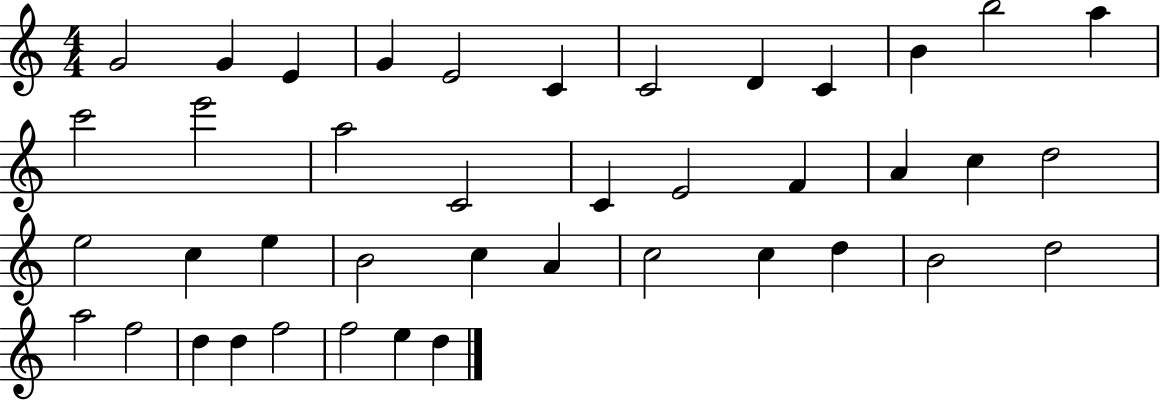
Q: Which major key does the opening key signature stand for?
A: C major